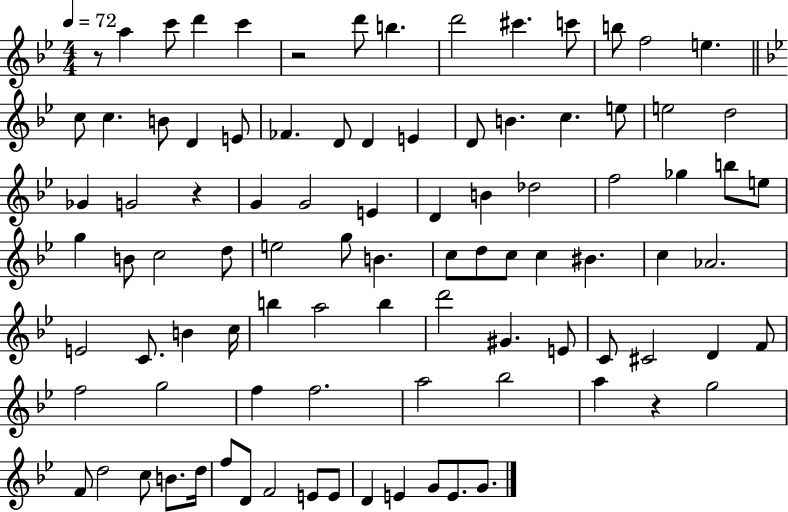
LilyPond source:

{
  \clef treble
  \numericTimeSignature
  \time 4/4
  \key bes \major
  \tempo 4 = 72
  r8 a''4 c'''8 d'''4 c'''4 | r2 d'''8 b''4. | d'''2 cis'''4. c'''8 | b''8 f''2 e''4. | \break \bar "||" \break \key bes \major c''8 c''4. b'8 d'4 e'8 | fes'4. d'8 d'4 e'4 | d'8 b'4. c''4. e''8 | e''2 d''2 | \break ges'4 g'2 r4 | g'4 g'2 e'4 | d'4 b'4 des''2 | f''2 ges''4 b''8 e''8 | \break g''4 b'8 c''2 d''8 | e''2 g''8 b'4. | c''8 d''8 c''8 c''4 bis'4. | c''4 aes'2. | \break e'2 c'8. b'4 c''16 | b''4 a''2 b''4 | d'''2 gis'4. e'8 | c'8 cis'2 d'4 f'8 | \break f''2 g''2 | f''4 f''2. | a''2 bes''2 | a''4 r4 g''2 | \break f'8 d''2 c''8 b'8. d''16 | f''8 d'8 f'2 e'8 e'8 | d'4 e'4 g'8 e'8. g'8. | \bar "|."
}